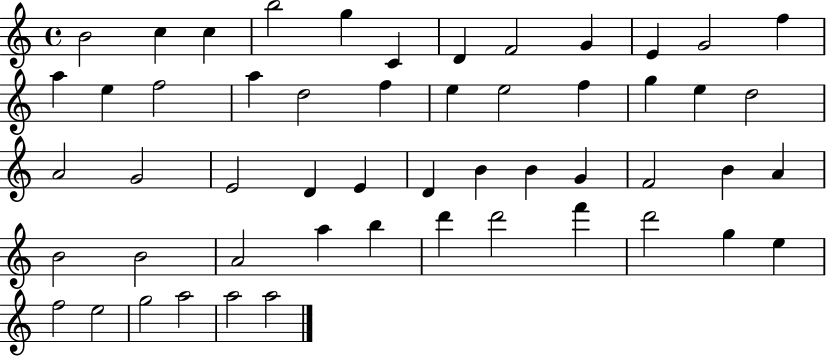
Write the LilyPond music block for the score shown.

{
  \clef treble
  \time 4/4
  \defaultTimeSignature
  \key c \major
  b'2 c''4 c''4 | b''2 g''4 c'4 | d'4 f'2 g'4 | e'4 g'2 f''4 | \break a''4 e''4 f''2 | a''4 d''2 f''4 | e''4 e''2 f''4 | g''4 e''4 d''2 | \break a'2 g'2 | e'2 d'4 e'4 | d'4 b'4 b'4 g'4 | f'2 b'4 a'4 | \break b'2 b'2 | a'2 a''4 b''4 | d'''4 d'''2 f'''4 | d'''2 g''4 e''4 | \break f''2 e''2 | g''2 a''2 | a''2 a''2 | \bar "|."
}